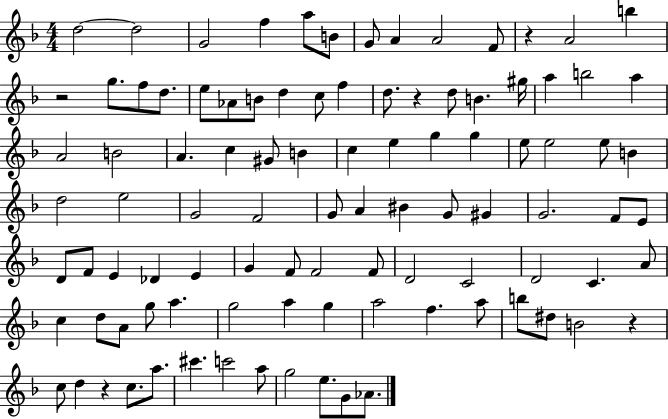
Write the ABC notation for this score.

X:1
T:
M:4/4
L:1/8
K:F
d4- d4 | G4 f2 a =B | G A2 A4 F | z2 A4 =b2 |
z4 g3/2 f d3/2 | e _A =B d2 c f2 | d3/2 z2 d =B3 ^g/2 | a2 =b4 a2 |
A4 =B4 | A3 c2 ^G =B2 | c2 e2 g2 g2 | e e4 e =B2 |
d4 e4 | G4 F4 | G A2 ^B2 G ^G2 | G6 F E |
D F E2 _D2 E2 | G2 F F4 F | D4 C4 | D4 C3 A |
c2 d A g a3 | g4 a2 g2 | a4 f3 a | =b ^d =B4 z2 |
c d2 z2 c3/2 a3/2 | ^c'3 =c'4 a | g4 e3/2 G _A3/2 |]